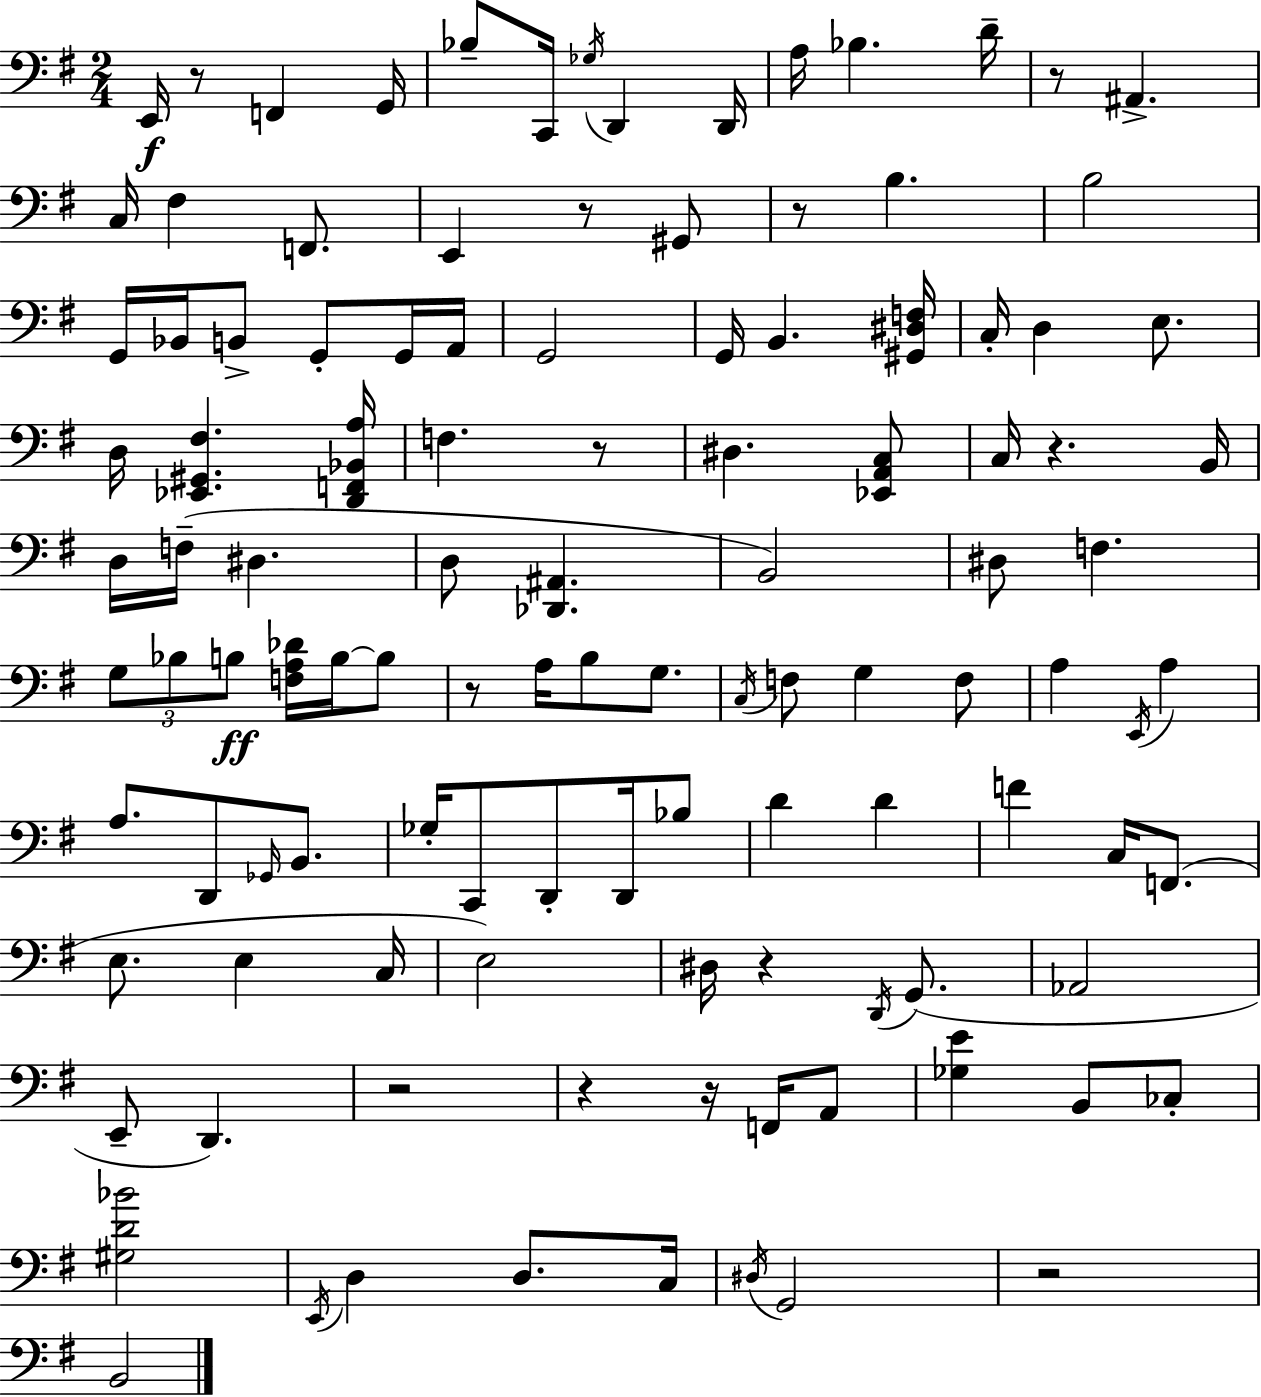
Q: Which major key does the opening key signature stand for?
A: G major